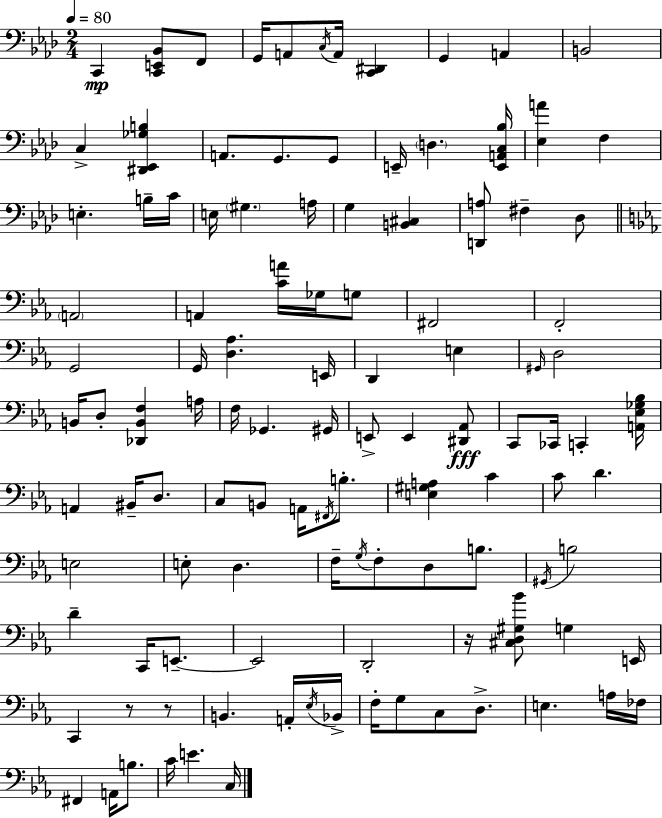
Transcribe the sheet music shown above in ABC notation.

X:1
T:
M:2/4
L:1/8
Q:1/4=80
K:Ab clef=bass
!mp!C,,2 [C,,=E,,B,,] F,, | G,,/2 =A,, {/C,/2} =A,,/2 [C,,^D,,]2 | G,,2 =A,,2 | =B,,4 |
!accent!C,2 [^D,,E,,_G,=B,]2 | =A,,3/2 G,,3/2 G,, | !tenuto!=E,,/2 =D,3 [=E,,=A,,C,B,]/2 | [E,=A]2 F,2 |
.=E,3 !tenuto!=B,/2 C/2 | =E,/2 ^G,3 =A,/2 | G,2 [=B,,^C,]2 | [=D,,=A,] !tenuto!^F,2 _D, ||
K:Eb clef=bass
=A,,4 | =A,,2 [C=A]/2 _G,/2 =G, | ^F,,4 | .F,,4 |
G,,4 | G,,/2 [D,A,]3 =E,,/2 | D,,2 =E,2 | {^G,,/2} D,4 |
=B,,/2 .D, [_D,,=B,,F,]2 =A,/2 | F,/2 _G,,3 ^G,,/2 | !accent!=E,, =E,,2 !fff![^D,,A,,] | C,, _C,,/2 .=C,,2 [=A,,E,_G,B,]/2 |
=A,,2 !tenuto!^B,,/2 D,3/2 | C, =B,, =A,,/2 {/^F,,/2} .=B,3/2 | [=E,^G,=A,]2 C2 | C D3 |
=E,4 | .=E, D,3 | !tenuto!F,/2 {/G,/2} .F, D, =B,3/2 | {/^G,,/2} =B,4 |
!tenuto!D2 C,,/2 !tenuto!=E,,3/2- | =E,,4 | .D,,4 | z/2 [^C,D,^G,B] =G,2 =E,,/2 |
C,,2 z z | =B,,3 .=A,,/2 {/E,/2} !accent!_B,,/2 | .F,/2 G, C, !accent!D,3/2 | =E,3 =A,/2 _F,/2 |
^F,,2 =A,,/2 =B,3/2 | C/2 =E3 C,/2 |]